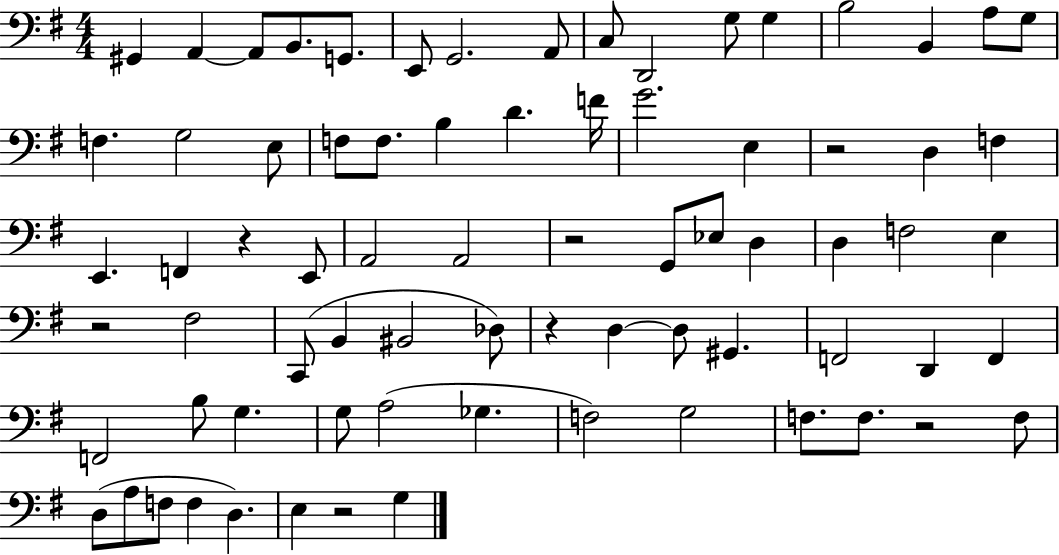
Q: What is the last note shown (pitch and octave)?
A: G3